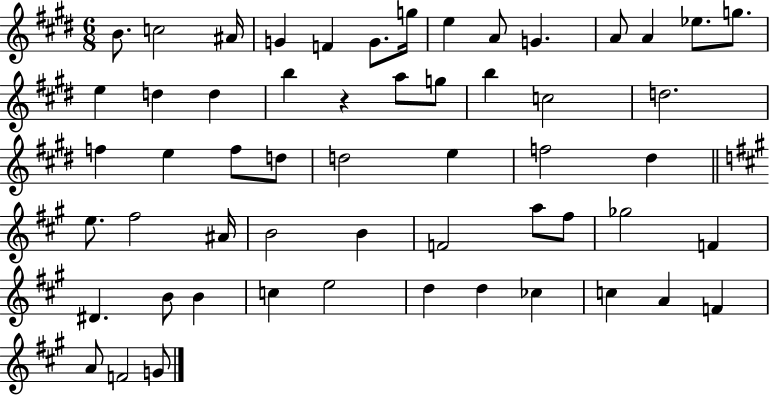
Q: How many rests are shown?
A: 1